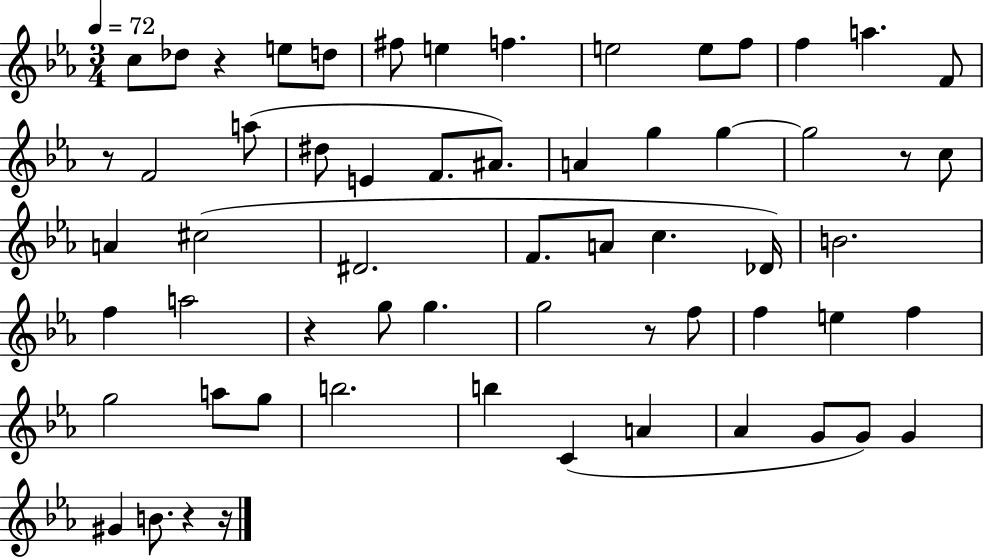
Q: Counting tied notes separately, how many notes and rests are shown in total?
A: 61